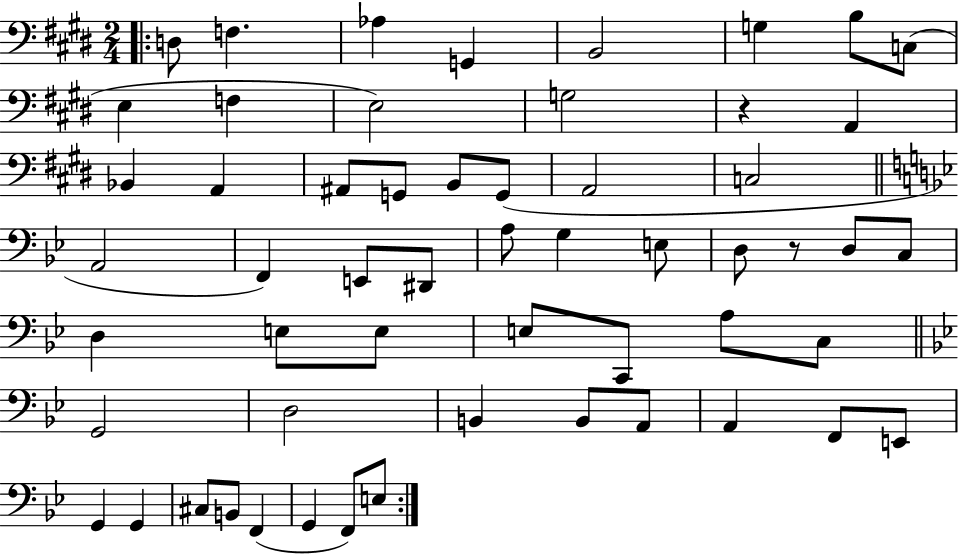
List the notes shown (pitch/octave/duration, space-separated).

D3/e F3/q. Ab3/q G2/q B2/h G3/q B3/e C3/e E3/q F3/q E3/h G3/h R/q A2/q Bb2/q A2/q A#2/e G2/e B2/e G2/e A2/h C3/h A2/h F2/q E2/e D#2/e A3/e G3/q E3/e D3/e R/e D3/e C3/e D3/q E3/e E3/e E3/e C2/e A3/e C3/e G2/h D3/h B2/q B2/e A2/e A2/q F2/e E2/e G2/q G2/q C#3/e B2/e F2/q G2/q F2/e E3/e